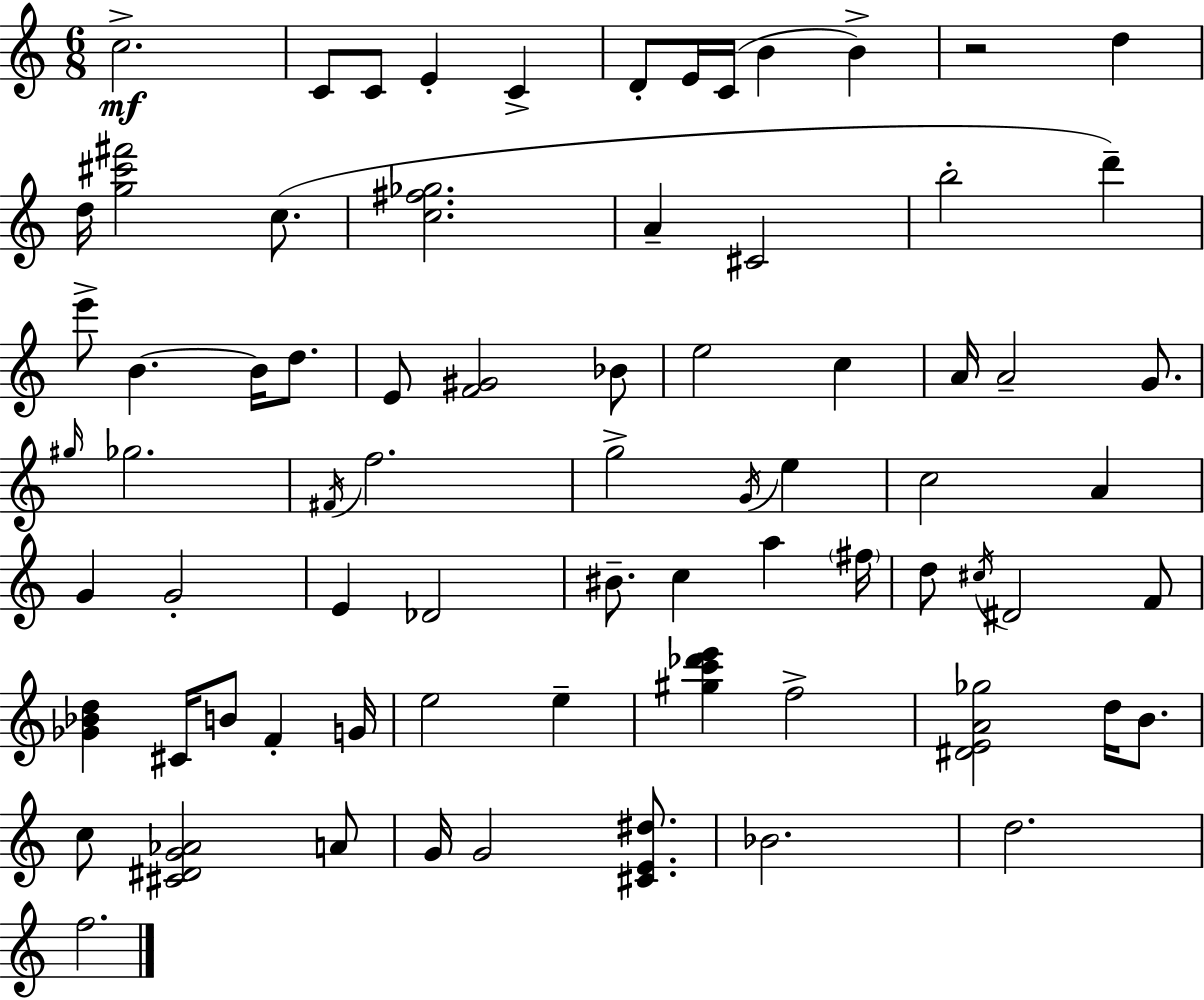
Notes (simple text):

C5/h. C4/e C4/e E4/q C4/q D4/e E4/s C4/s B4/q B4/q R/h D5/q D5/s [G5,C#6,F#6]/h C5/e. [C5,F#5,Gb5]/h. A4/q C#4/h B5/h D6/q E6/e B4/q. B4/s D5/e. E4/e [F4,G#4]/h Bb4/e E5/h C5/q A4/s A4/h G4/e. {G#5/s} Gb5/h. {F#4/s} F5/h. G5/h {G4/s} E5/q C5/h A4/q G4/q G4/h E4/q Db4/h B#4/e. C5/q A5/q F#5/s D5/e {C#5/s} D#4/h F4/e [Gb4,Bb4,D5]/q C#4/s B4/e F4/q G4/s E5/h E5/q [G#5,C6,Db6,E6]/q F5/h [D#4,E4,A4,Gb5]/h D5/s B4/e. C5/e [C#4,D#4,G4,Ab4]/h A4/e G4/s G4/h [C#4,E4,D#5]/e. Bb4/h. D5/h. F5/h.